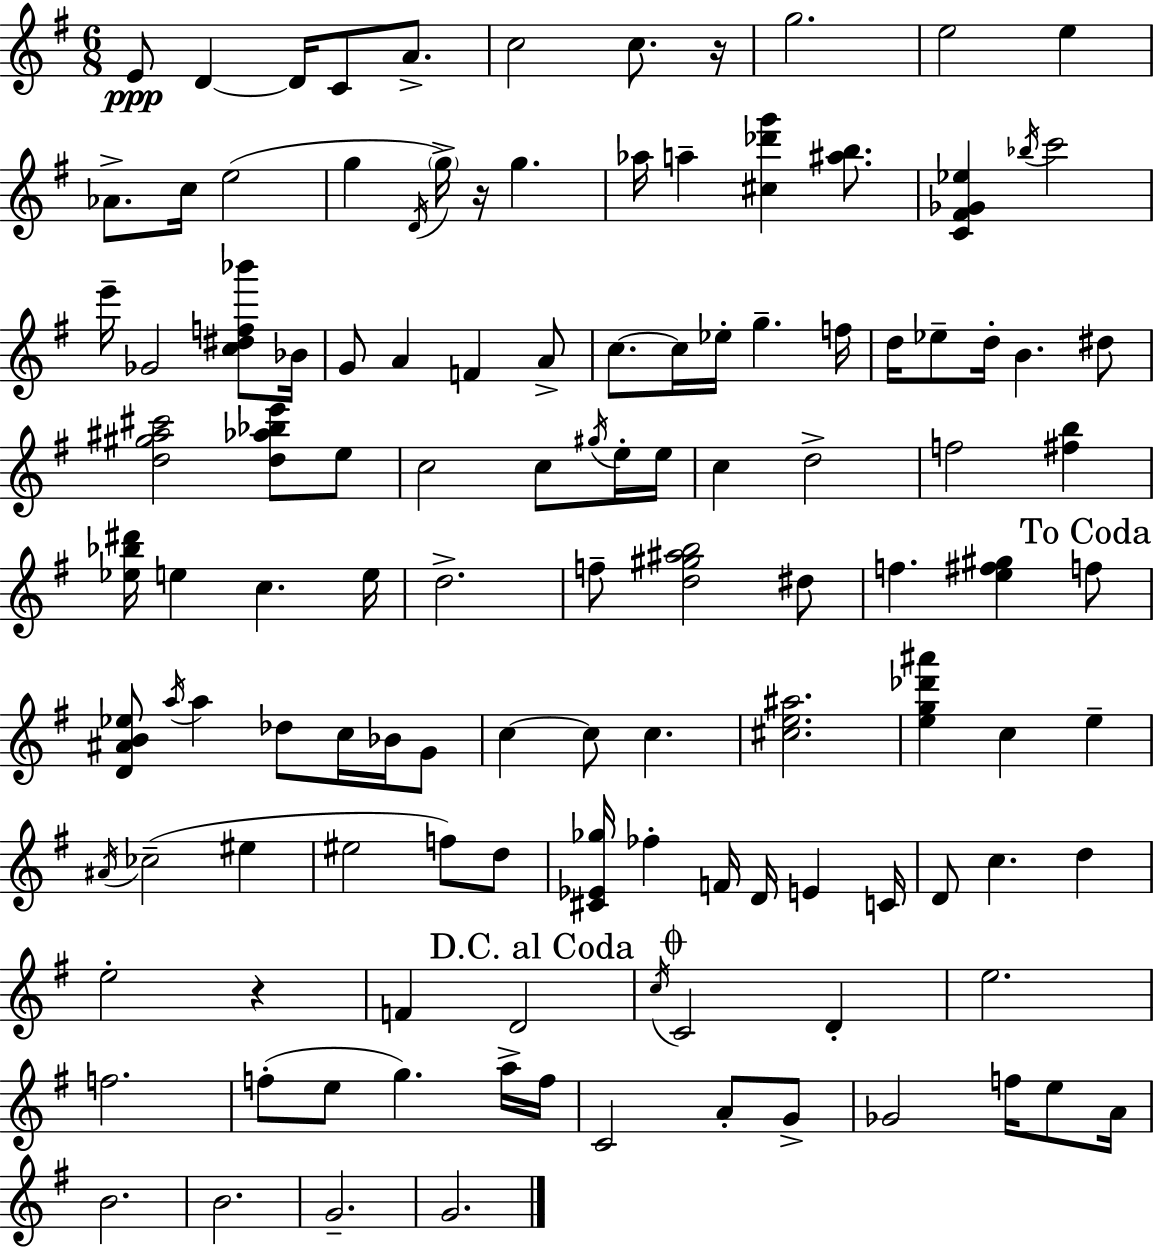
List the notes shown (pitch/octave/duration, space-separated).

E4/e D4/q D4/s C4/e A4/e. C5/h C5/e. R/s G5/h. E5/h E5/q Ab4/e. C5/s E5/h G5/q {D4/s} G5/s R/s G5/q. Ab5/s A5/q [C#5,Db6,G6]/q [A#5,B5]/e. [C4,F#4,Gb4,Eb5]/q {Bb5/s} C6/h E6/s Gb4/h [C5,D#5,F5,Bb6]/e Bb4/s G4/e A4/q F4/q A4/e C5/e. C5/s Eb5/s G5/q. F5/s D5/s Eb5/e D5/s B4/q. D#5/e [D5,G#5,A#5,C#6]/h [D5,Ab5,Bb5,E6]/e E5/e C5/h C5/e {G#5/s} E5/s E5/s C5/q D5/h F5/h [F#5,B5]/q [Eb5,Bb5,D#6]/s E5/q C5/q. E5/s D5/h. F5/e [D5,G#5,A#5,B5]/h D#5/e F5/q. [E5,F#5,G#5]/q F5/e [D4,A#4,B4,Eb5]/e {A5/s} A5/q Db5/e C5/s Bb4/s G4/e C5/q C5/e C5/q. [C#5,E5,A#5]/h. [E5,G5,Db6,A#6]/q C5/q E5/q {A#4/s} Cb5/h E#5/q E#5/h F5/e D5/e [C#4,Eb4,Gb5]/s Fb5/q F4/s D4/s E4/q C4/s D4/e C5/q. D5/q E5/h R/q F4/q D4/h {C5/s} C4/h D4/q E5/h. F5/h. F5/e E5/e G5/q. A5/s F5/s C4/h A4/e G4/e Gb4/h F5/s E5/e A4/s B4/h. B4/h. G4/h. G4/h.